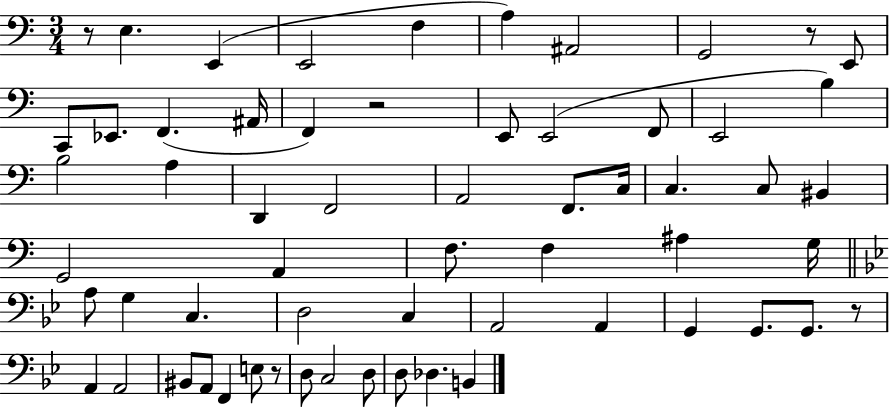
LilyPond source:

{
  \clef bass
  \numericTimeSignature
  \time 3/4
  \key c \major
  r8 e4. e,4( | e,2 f4 | a4) ais,2 | g,2 r8 e,8 | \break c,8 ees,8. f,4.( ais,16 | f,4) r2 | e,8 e,2( f,8 | e,2 b4) | \break b2 a4 | d,4 f,2 | a,2 f,8. c16 | c4. c8 bis,4 | \break g,2 a,4 | f8. f4 ais4 g16 | \bar "||" \break \key g \minor a8 g4 c4. | d2 c4 | a,2 a,4 | g,4 g,8. g,8. r8 | \break a,4 a,2 | bis,8 a,8 f,4 e8 r8 | d8 c2 d8 | d8 des4. b,4 | \break \bar "|."
}